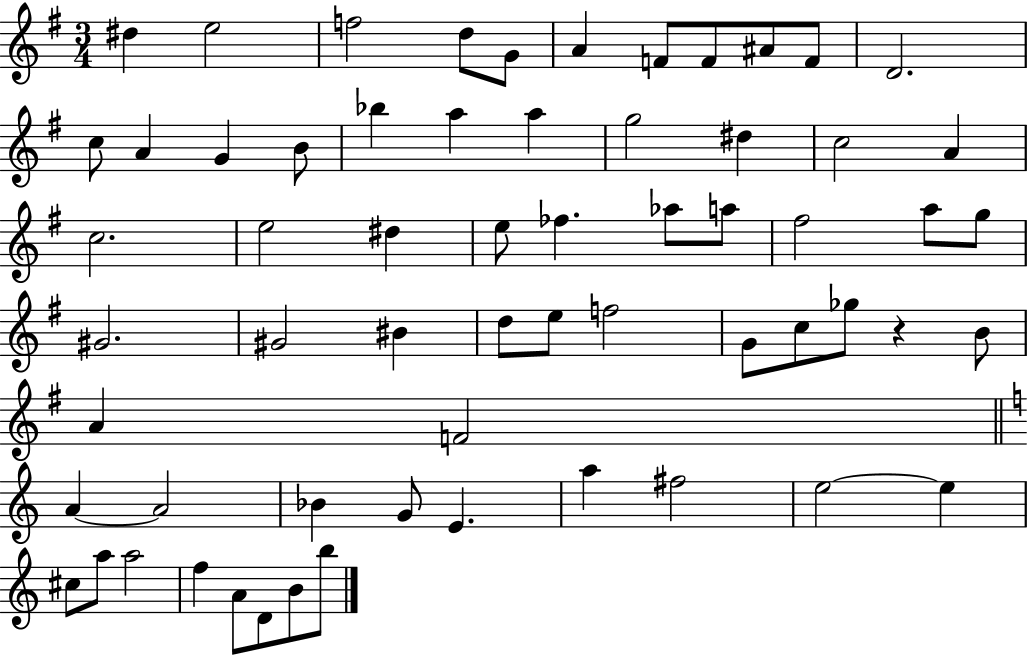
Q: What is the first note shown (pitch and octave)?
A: D#5